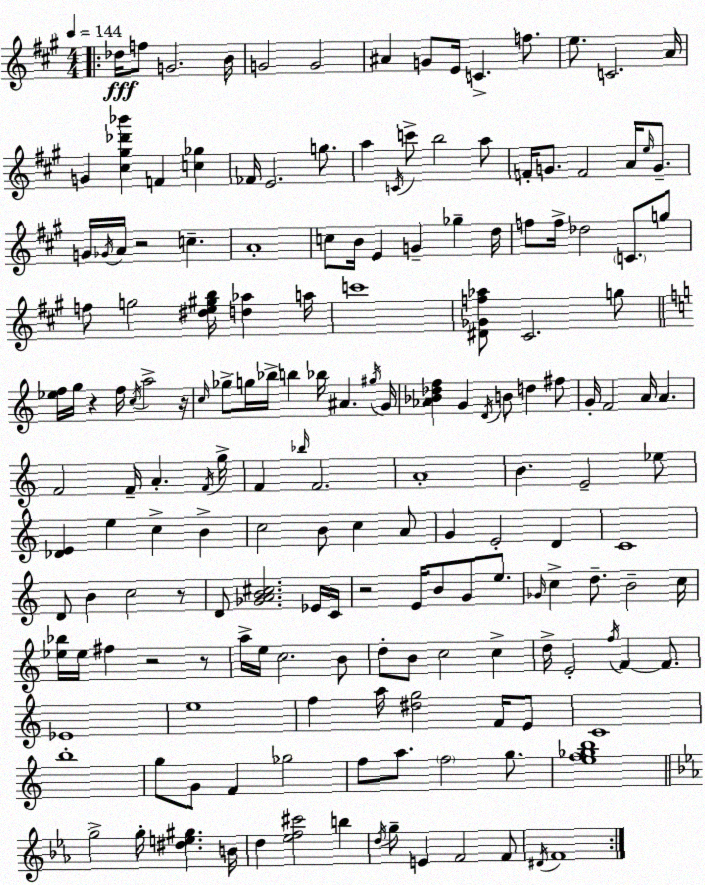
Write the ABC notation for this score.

X:1
T:
M:4/4
L:1/8
Q:1/4=144
K:A
|: !fff!_d/2 =f =G6 B/2 | =G4 =G4 | ^A2 =G E/2 !accent!=C3 =f3/2 | e3/2 =C6 A/2 |
=G2 [c^g_d'_b']2 =F2 [=c_g]2 | _F/2 E6 =g3/2 | a2 {/=C/2} !accent!=c' b4 a | .=F/2 =G3/2 =F4 A/2 {e/2} !tenuto!=G3/2 |
=G/2 {/_G/2} A/2 z4 !tenuto!=c3 | .A8 | =c B/2 E2 !tenuto!=G2 !tenuto!_g2 d/2 | =f !accent!=f/2 _d4 =C3/2 =g |
=f =g4 [^de^gb]/2 [=d_a]2 =a/2 | =c'8 | [^D_G=f_a] C6 =g ||
K:C
[_ef]/2 g/2 z2 f/2 {/c/2} !accent!a4 z/2 | {c/2} !accent!_g =g/2 !accent!_b/2 =b2 _b/2 ^A3 {/^g/2} =G/2 | [_A_B_df]2 G2 {/=D/2} =B =d2 ^f | .G/2 F4 A/2 A3 |
F4 !tenuto!F/2 .A3 {/F/2} !accent!g/2 | F2 {_b/2} F6 | .A8 | B3 !tenuto!E4 _e |
[_DE]2 e2 !accent!c2 !accent!B2 | c4 B c2 A | G2 .E4 D2 | C8 |
D B2 c4 z | D [_GAB^c]6 _E/2 =C/2 | z4 E/2 B G e3/2 | {_G/2} !accent!c2 !tenuto!d3/2 !tenuto!B4 c/2 |
[_e_b]/2 _e/2 ^f2 z4 z | !accent!a/2 e/2 c6 B | .d B c4 !accent!c2 | !accent!d/2 .E4 {/f/2} F2- F3/2 |
_E8 | e8 | f2 a/2 [^dg]4 F/2 E | C8 |
.b8 | g G F2 _g4 | f a3/2 f4 g3/2 | [ef_gb]8 ||
K:Cm
!accent!g4 .g/2 [^d=e^g]3 =B/2 | d2 [ef^c']4 =b2 | {/d/2} !tenuto!g =E2 F4 F | {/^D/2} F8 :|